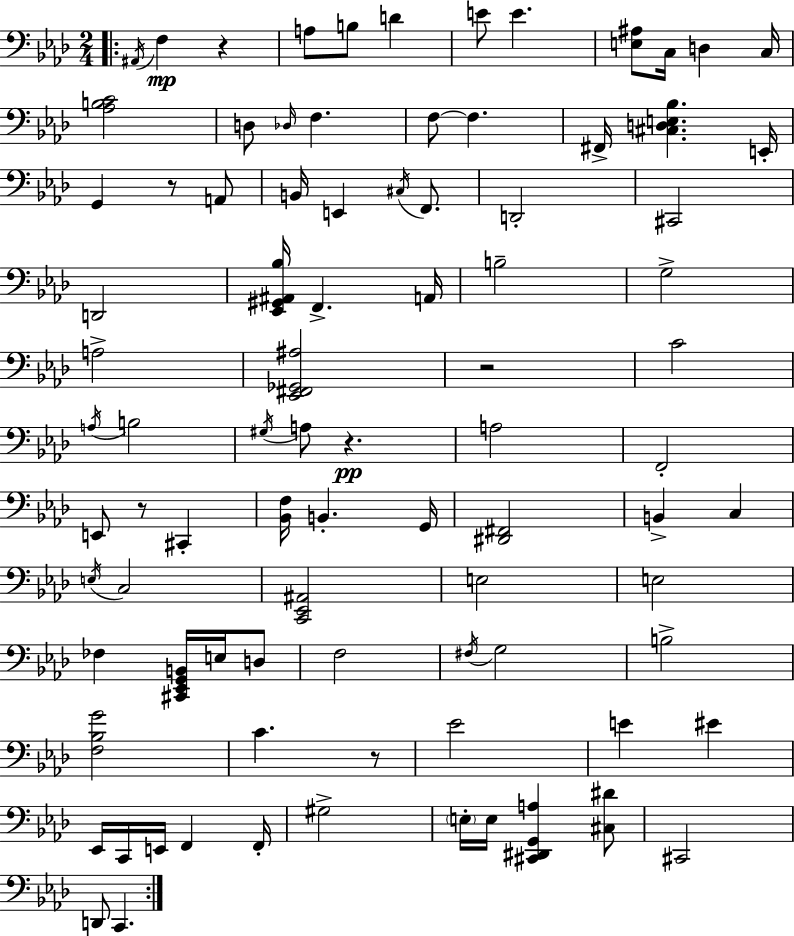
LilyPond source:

{
  \clef bass
  \numericTimeSignature
  \time 2/4
  \key aes \major
  \repeat volta 2 { \bar ".|:" \acciaccatura { ais,16 }\mp f4 r4 | a8 b8 d'4 | e'8 e'4. | <e ais>8 c16 d4 c16 | \break <aes b c'>2 | d8 \grace { des16 } f4. | f8~ f4. | fis,16-> <cis d e bes>4. e,16-. | \break g,4 r8 a,8 | b,16 e,4 \acciaccatura { cis16 } f,8. | d,2-. | cis,2 | \break d,2 | <ees, gis, ais, bes>16 f,4.-> a,16 | b2-- | g2-> | \break a2-> | <ees, fis, ges, ais>2 | r2 | c'2 | \break \acciaccatura { a16 } b2 | \acciaccatura { gis16 } a8 r4.\pp | a2 | f,2-. | \break e,8 r8 cis,4-. | <bes, f>16 b,4.-. g,16 | <dis, fis,>2 | b,4-> c4 | \break \acciaccatura { e16 } c2 | <c, ees, ais,>2 | e2 | e2 | \break fes4 <cis, ees, g, b,>16 e16 d8 | f2 | \acciaccatura { fis16 } g2 | b2-> | \break <f bes g'>2 | c'4. r8 | ees'2 | e'4 eis'4 | \break ees,16 c,16 e,16 f,4 f,16-. | gis2-> | \parenthesize e16-. e16 <cis, dis, g, a>4 <cis dis'>8 | cis,2 | \break d,8 c,4. | }
}